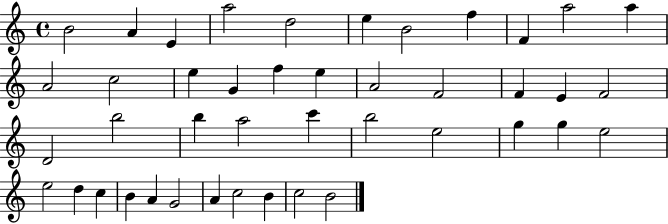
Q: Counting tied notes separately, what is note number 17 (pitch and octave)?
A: E5